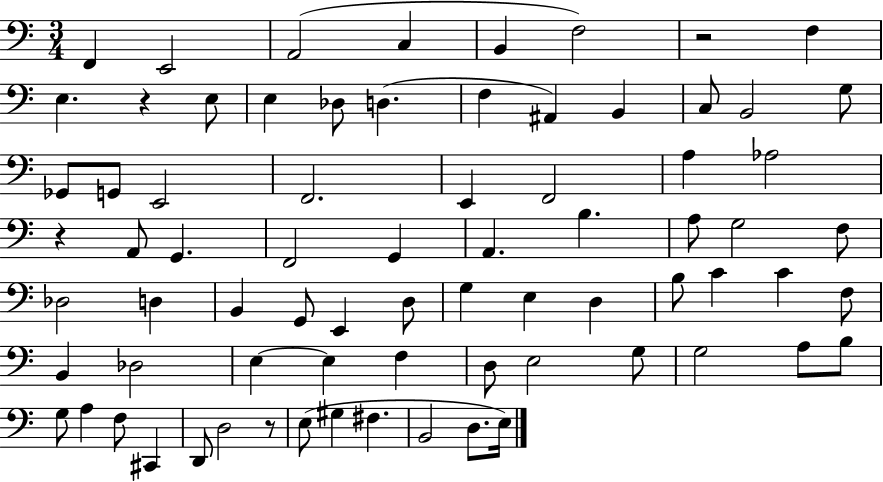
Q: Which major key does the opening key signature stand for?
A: C major